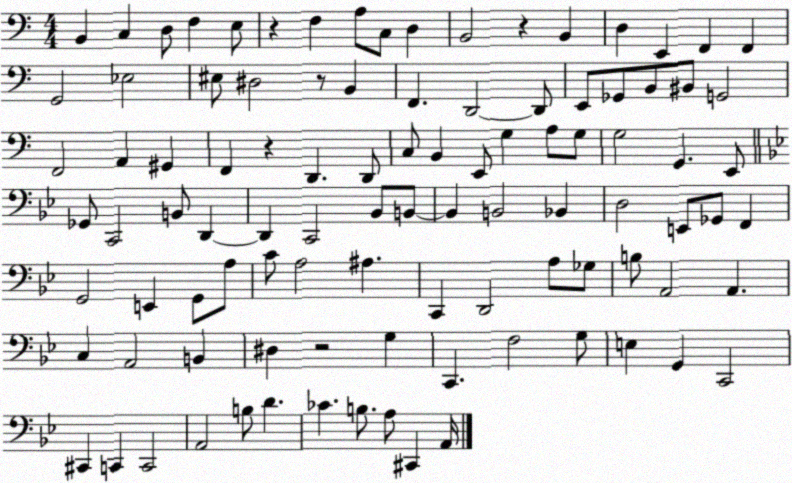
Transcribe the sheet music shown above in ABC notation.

X:1
T:
M:4/4
L:1/8
K:C clef=bass
B,,2 C,2 D, F,2 E, | z2 F,2 A, C, D,2 | B,,4 z2 B,,2 | D,2 E,,2 F,,2 F,,2 |
G,,4 _E,4 | ^E, ^D,4 z B,,2 | F,,3 D,,4- D,, | E,, _G,, B,, ^B,, =G,,4 |
F,,4 A,,2 ^G,,2 | F,,2 z2 D,,3 D,, | C, B,,2 E,, G,2 A, G, | G,4 G,,3 E,, ||
K:Bb clef=bass
_G,, C,,4 =B,, D,,2- | D,,2 C,,4 B,, =B,,- | =B,,2 =B,,4 _B,,2 | D,4 =E,, _G,, F,,2 |
G,,4 =E,,2 G,, A, | C A,4 ^A,3 | C,,2 D,,4 A, _G, | =B, A,,4 A,,3 |
C,2 A,,4 =B,,2 | ^D,2 z4 G,2 | C,,3 F,4 G, | =E,2 G,,2 C,,4 |
^C,,2 =C,,2 =C,,4 | A,,4 =B, D3 | _C3 =B,3/2 A, ^C,,2 A,,/2 |]